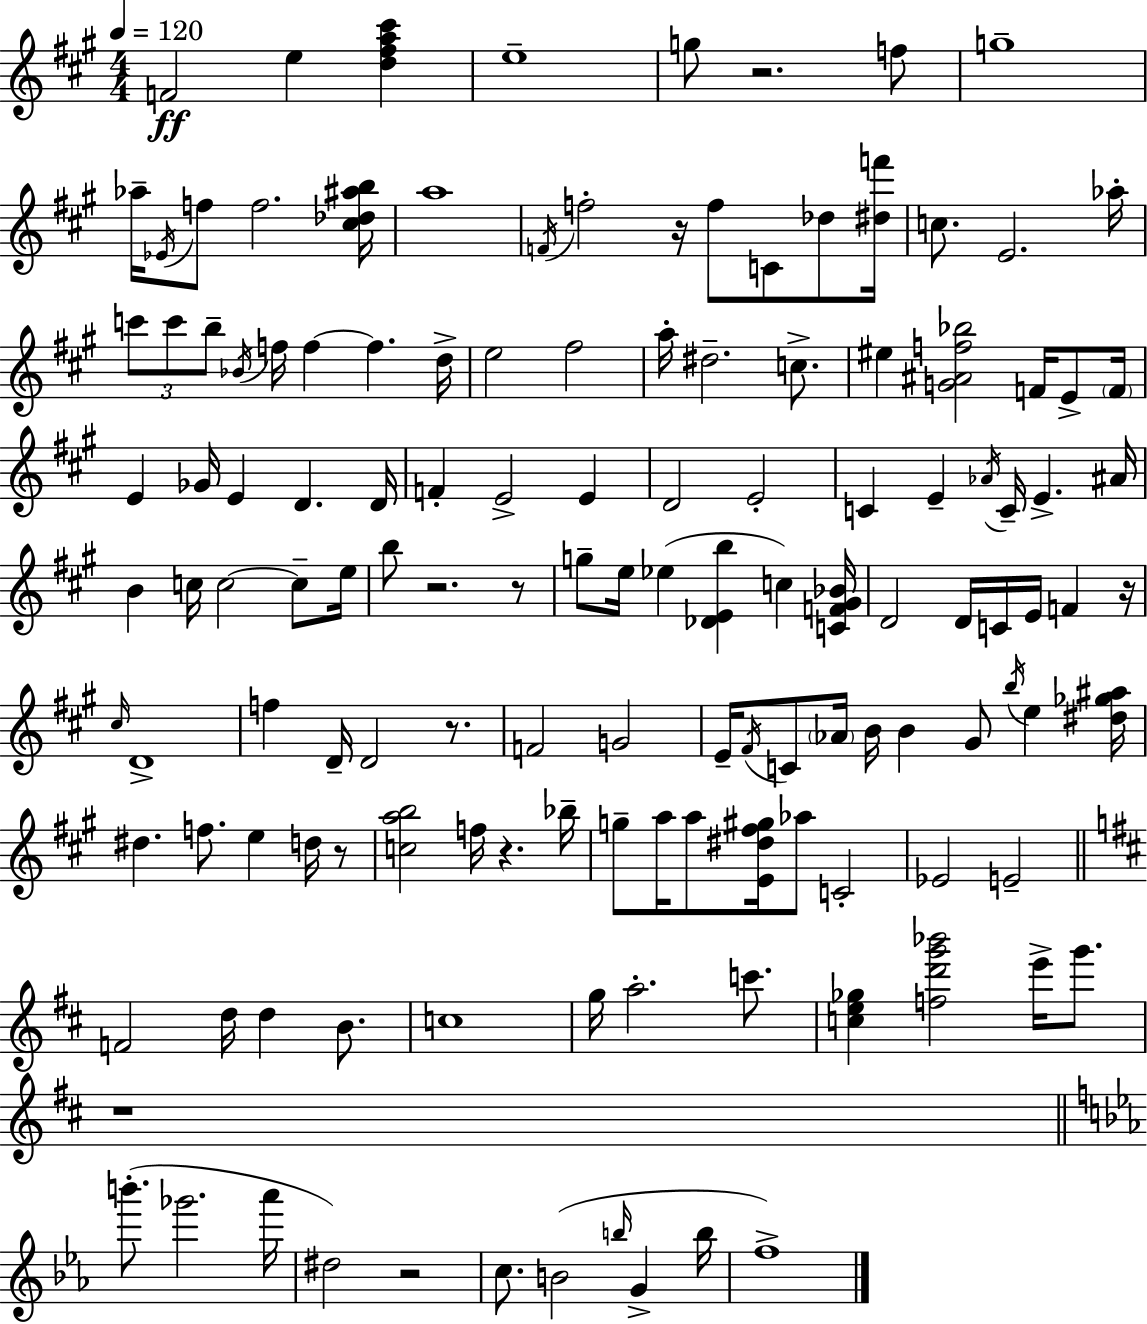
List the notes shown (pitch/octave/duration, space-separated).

F4/h E5/q [D5,F#5,A5,C#6]/q E5/w G5/e R/h. F5/e G5/w Ab5/s {Eb4/s} F5/e F5/h. [C#5,Db5,A#5,B5]/s A5/w {F4/s} F5/h R/s F5/e C4/e Db5/e [D#5,F6]/s C5/e. E4/h. Ab5/s 3(C6/e C6/e B5/e) {Bb4/s} F5/s F5/q F5/q. D5/s E5/h F#5/h A5/s D#5/h. C5/e. E#5/q [G4,A#4,F5,Bb5]/h F4/s E4/e F4/s E4/q Gb4/s E4/q D4/q. D4/s F4/q E4/h E4/q D4/h E4/h C4/q E4/q {Ab4/s} C4/s E4/q. A#4/s B4/q C5/s C5/h C5/e E5/s B5/e R/h. R/e G5/e E5/s Eb5/q [Db4,E4,B5]/q C5/q [C4,F4,G#4,Bb4]/s D4/h D4/s C4/s E4/s F4/q R/s {C#5/s} D4/w F5/q D4/s D4/h R/e. F4/h G4/h E4/s {F#4/s} C4/e Ab4/s B4/s B4/q G#4/e {B5/s} E5/q [D#5,Gb5,A#5]/s D#5/q. F5/e. E5/q D5/s R/e [C5,A5,B5]/h F5/s R/q. Bb5/s G5/e A5/s A5/e [E4,D#5,F#5,G#5]/s Ab5/e C4/h Eb4/h E4/h F4/h D5/s D5/q B4/e. C5/w G5/s A5/h. C6/e. [C5,E5,Gb5]/q [F5,D6,G6,Bb6]/h E6/s G6/e. R/w B6/e. Gb6/h. Ab6/s D#5/h R/h C5/e. B4/h {B5/s} G4/q B5/s F5/w